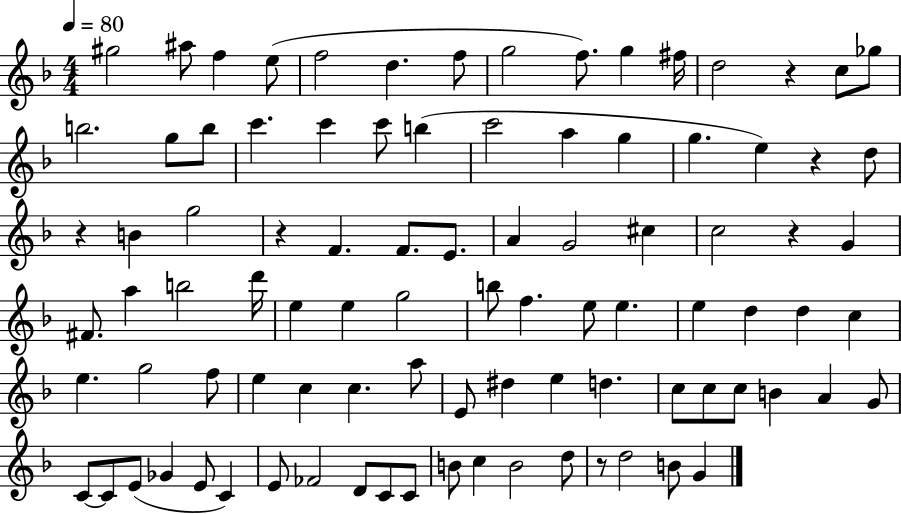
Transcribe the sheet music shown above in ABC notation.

X:1
T:
M:4/4
L:1/8
Q:1/4=80
K:F
^g4 ^a f2 (e | f4 d3 f | g4 f3/2) g2 ^f/2 | d4 z2 c _g |
=b6 g =b | c'3 c'2 c' (=b2 | c'4 a2 g2 | g3 e2) z2 d |
z2 =B2 g4 | z2 F3 F3/2 E3/2 | A2 G4 ^c2 | c4 z2 G2 |
^F3/2 a2 =b4 d'/2 | e2 e2 g4 | =b f3 e e3 | e2 d2 d2 c2 |
e3 g4 f | e2 c2 c3 a | E ^d2 e2 =d3 | c c c =B2 A2 G |
C- C (E _G2 E C2) | E _F4 D C C | =B c2 =B4 d | z d4 =B G2 |]